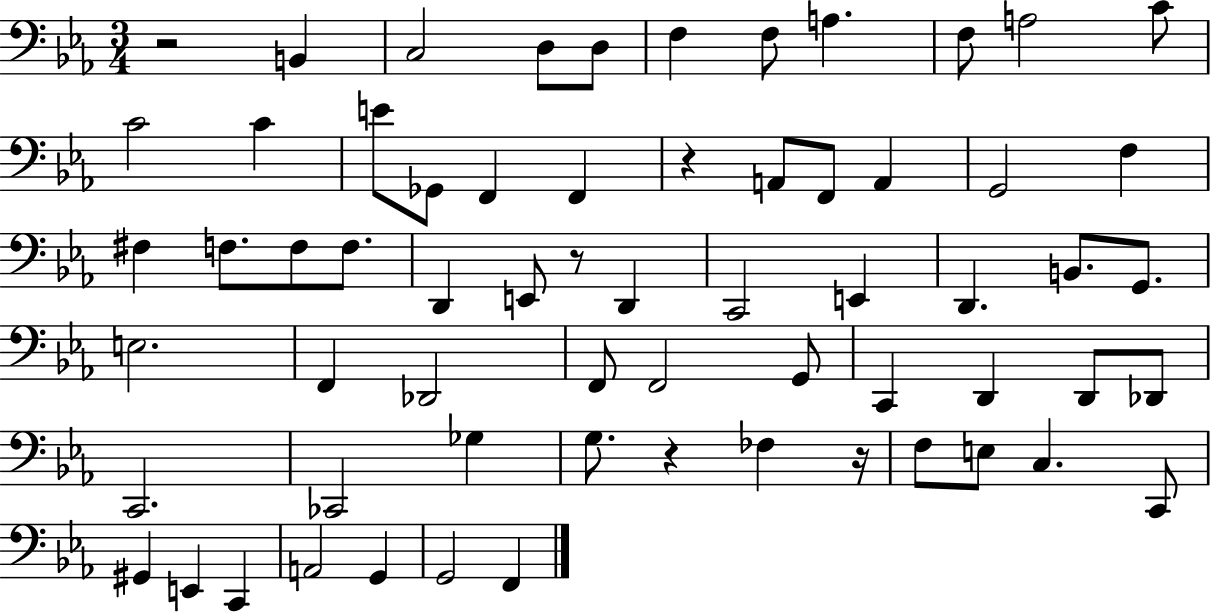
R/h B2/q C3/h D3/e D3/e F3/q F3/e A3/q. F3/e A3/h C4/e C4/h C4/q E4/e Gb2/e F2/q F2/q R/q A2/e F2/e A2/q G2/h F3/q F#3/q F3/e. F3/e F3/e. D2/q E2/e R/e D2/q C2/h E2/q D2/q. B2/e. G2/e. E3/h. F2/q Db2/h F2/e F2/h G2/e C2/q D2/q D2/e Db2/e C2/h. Cb2/h Gb3/q G3/e. R/q Fb3/q R/s F3/e E3/e C3/q. C2/e G#2/q E2/q C2/q A2/h G2/q G2/h F2/q